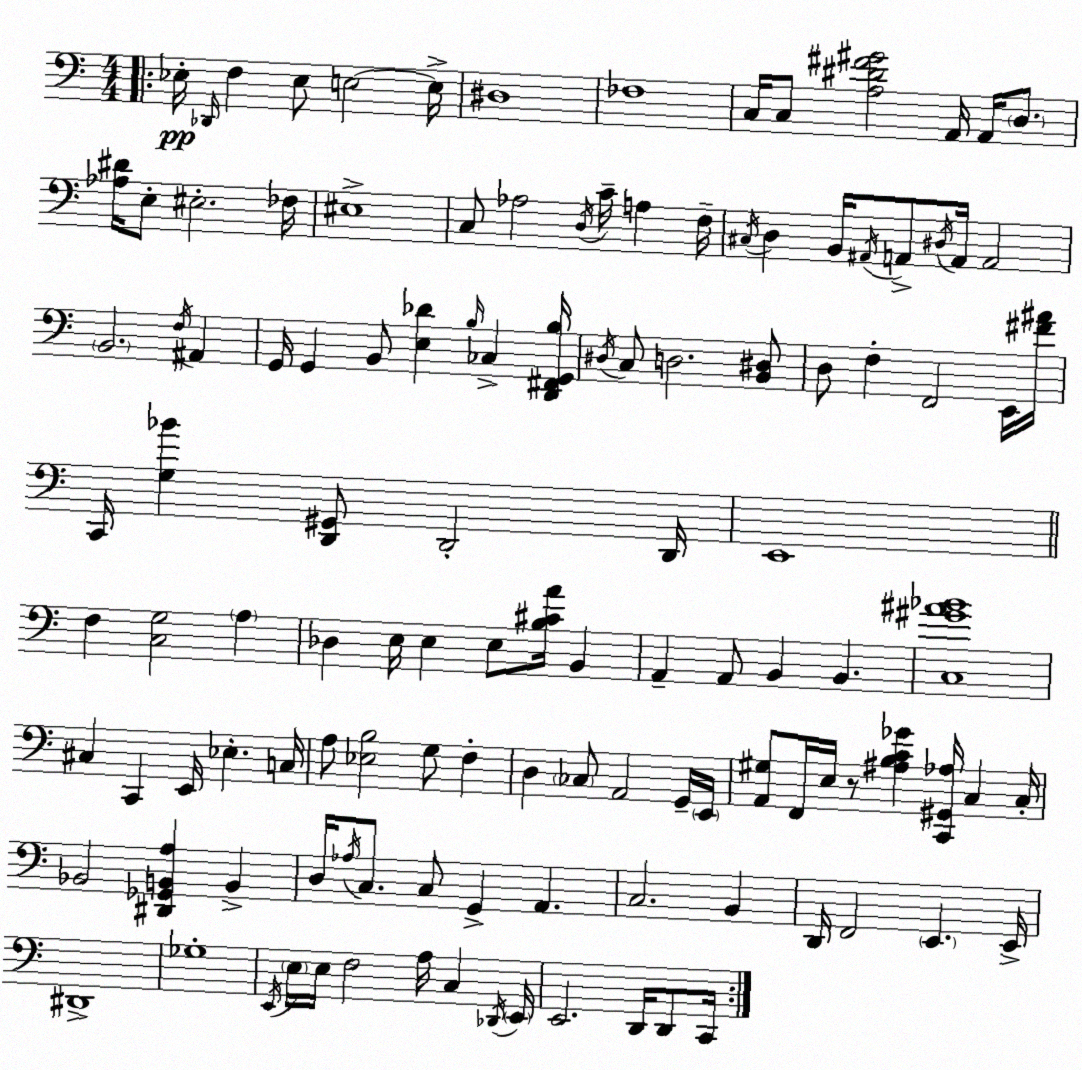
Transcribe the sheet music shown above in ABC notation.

X:1
T:
M:4/4
L:1/8
K:Am clef=bass
|: !pp!._E,/2 {_D,,/2} F,2 _E, =E,4- !accent!=E,/2 | ^D,8 | _F,8 | C,/2 C, [A,^D^F^G]4 A,,/2 A,,/2 =D,3/2 |
[_A,^D]/2 .E, .^E,6 _F,/2 | !accent!^E,8 | C, _A,4 {/D,/2} !tenuto!C/2 =A,2 !tenuto!F,/2 | {/^C,/2} D,2 B,,/2 {/^A,,/2} !accent!=A,, {/^D,/2} =A,,/2 =A,,4 |
B,,6 {/F,/2} ^A,,2 | G,,/2 G,,2 B,, [E,_D]2 {B,/2} !accent!_C,2 [=D,,^F,,G,,B,]/2 | {/^D,/2} C, =D,6 [B,,^D,] | D, .F,2 F,,4 E,,/2 [^F^A]/2 |
C,,/2 [G,_B]2 [D,,^G,,] .D,,4 D,,/2 | E,,8 ||
K:Am clef=bass
F,2 [C,G,]4 A,2 | _D,2 E,/2 E,2 E, [B,^CA]/2 B,,2 | !tenuto!A,,2 A,, B,,2 B,,3 | [C,^G^A_B]8 |
^C,2 =C,,2 E,,/2 ._E,3 =C,/2 | A, [_E,B,]4 G, .F,2 | D,2 _C, A,,4 !tenuto!G,,/2 E,,/2 | [A,,^G,] F,,/2 E,/2 z [^A,B,C_G]2 [C,,^G,,_A,]/2 C,2 .C,/2 |
_B,,4 [^D,,_G,,=B,,A,]2 !accent!=B,,2 | D,/2 {/_A,/2} C,3/2 C, !accent!G,,2 =A,,3 | C,6 B,,2 | D,,/2 F,,4 E,,3 !accent!E,,/2 |
!accent!^D,,8 | ._G,8 | {/E,,/2} E,/2 E,/2 F,4 A,/2 C,2 {/_D,,/2} E,,/2 | E,,6 D,,/2 D,, C,,/2 :|